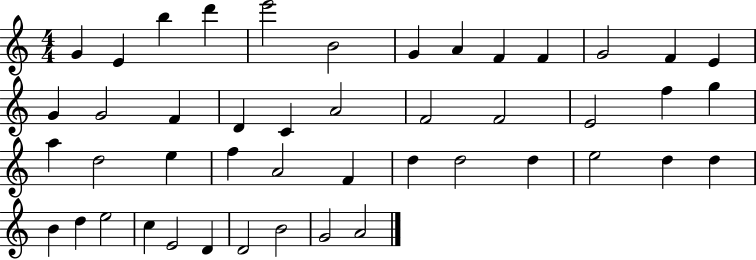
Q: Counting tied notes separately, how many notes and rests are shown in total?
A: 46